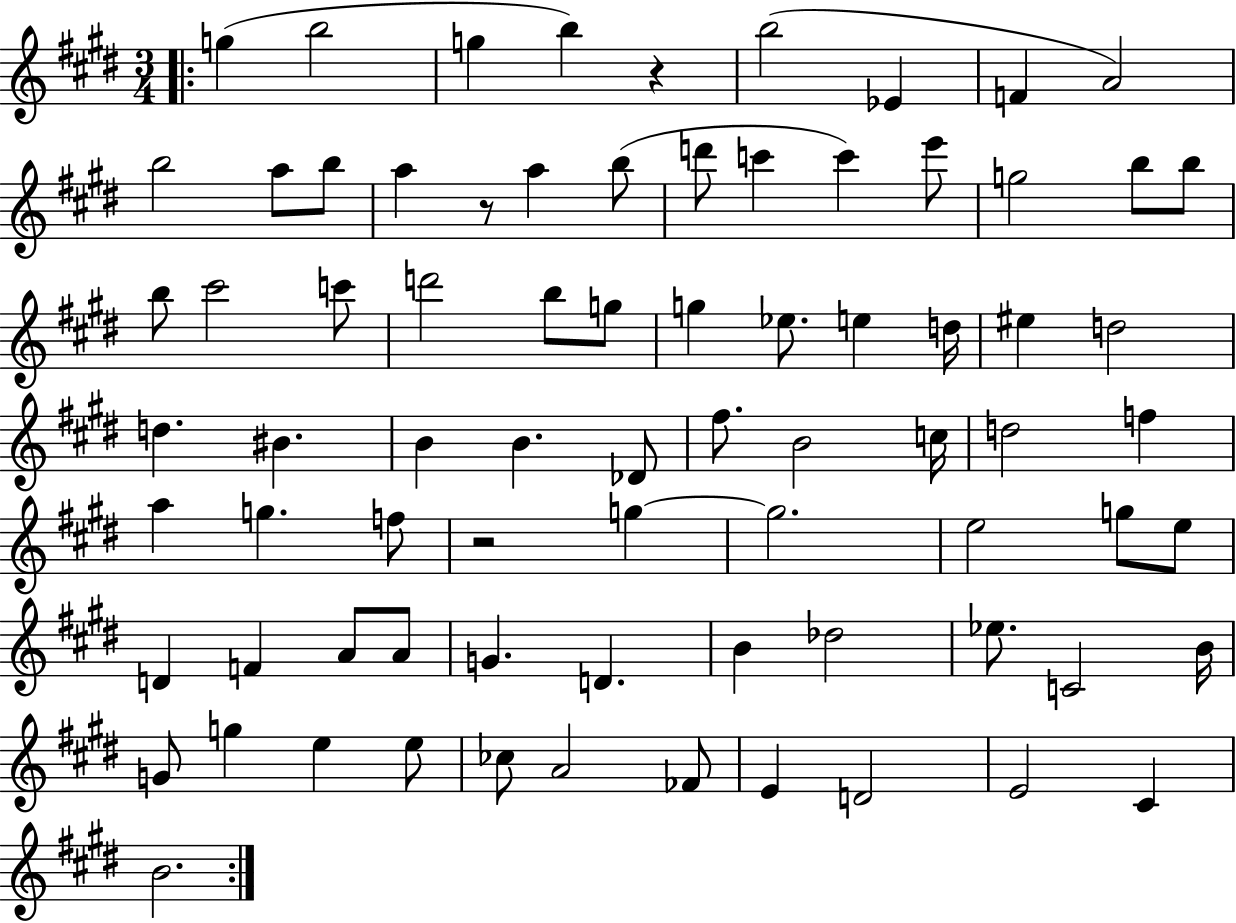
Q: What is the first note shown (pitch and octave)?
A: G5